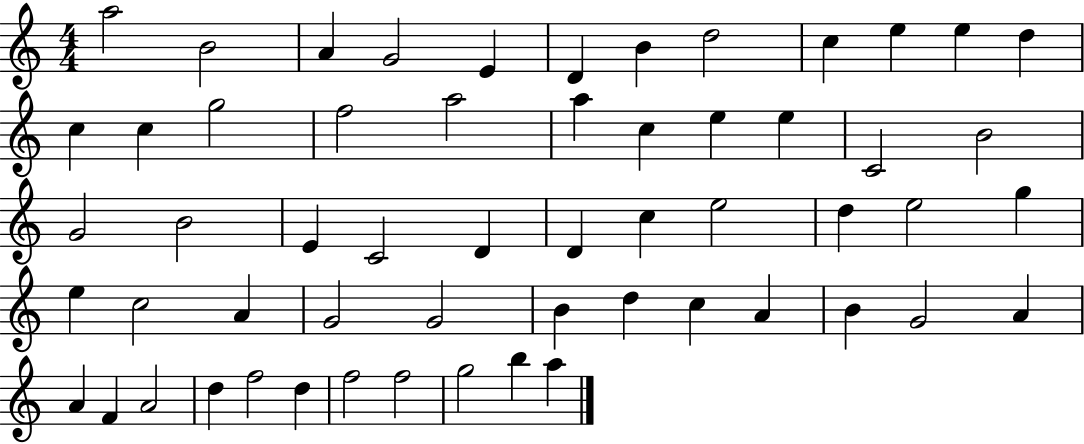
{
  \clef treble
  \numericTimeSignature
  \time 4/4
  \key c \major
  a''2 b'2 | a'4 g'2 e'4 | d'4 b'4 d''2 | c''4 e''4 e''4 d''4 | \break c''4 c''4 g''2 | f''2 a''2 | a''4 c''4 e''4 e''4 | c'2 b'2 | \break g'2 b'2 | e'4 c'2 d'4 | d'4 c''4 e''2 | d''4 e''2 g''4 | \break e''4 c''2 a'4 | g'2 g'2 | b'4 d''4 c''4 a'4 | b'4 g'2 a'4 | \break a'4 f'4 a'2 | d''4 f''2 d''4 | f''2 f''2 | g''2 b''4 a''4 | \break \bar "|."
}